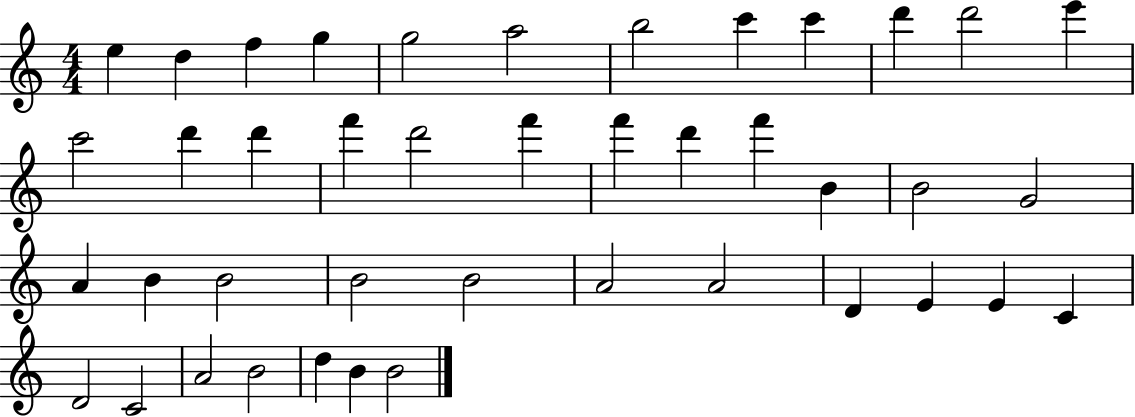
E5/q D5/q F5/q G5/q G5/h A5/h B5/h C6/q C6/q D6/q D6/h E6/q C6/h D6/q D6/q F6/q D6/h F6/q F6/q D6/q F6/q B4/q B4/h G4/h A4/q B4/q B4/h B4/h B4/h A4/h A4/h D4/q E4/q E4/q C4/q D4/h C4/h A4/h B4/h D5/q B4/q B4/h